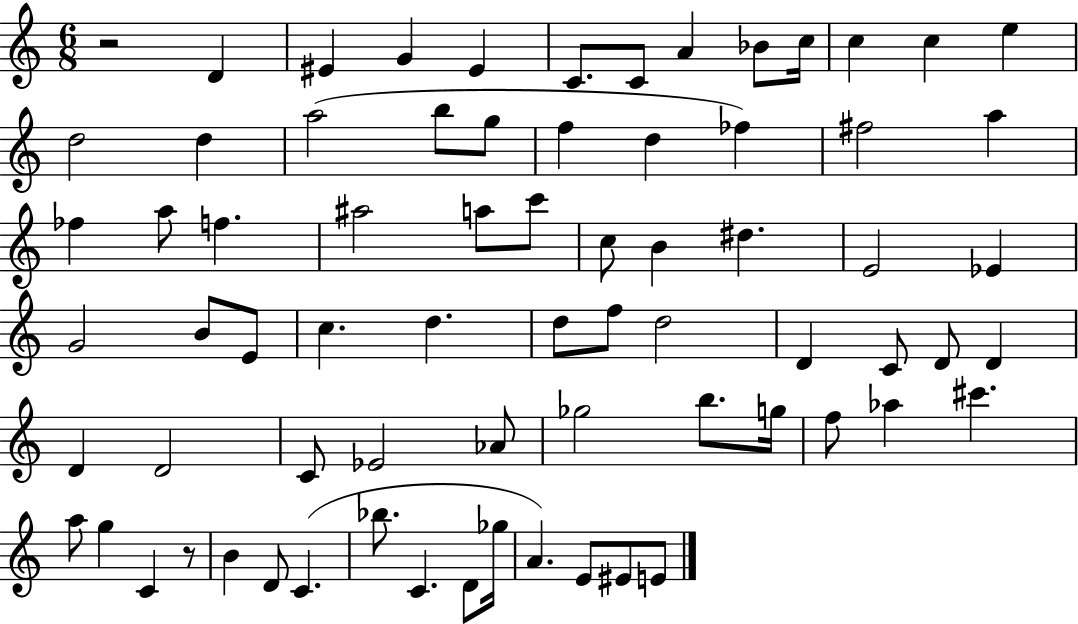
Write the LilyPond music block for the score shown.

{
  \clef treble
  \numericTimeSignature
  \time 6/8
  \key c \major
  r2 d'4 | eis'4 g'4 eis'4 | c'8. c'8 a'4 bes'8 c''16 | c''4 c''4 e''4 | \break d''2 d''4 | a''2( b''8 g''8 | f''4 d''4 fes''4) | fis''2 a''4 | \break fes''4 a''8 f''4. | ais''2 a''8 c'''8 | c''8 b'4 dis''4. | e'2 ees'4 | \break g'2 b'8 e'8 | c''4. d''4. | d''8 f''8 d''2 | d'4 c'8 d'8 d'4 | \break d'4 d'2 | c'8 ees'2 aes'8 | ges''2 b''8. g''16 | f''8 aes''4 cis'''4. | \break a''8 g''4 c'4 r8 | b'4 d'8 c'4.( | bes''8. c'4. d'8 ges''16 | a'4.) e'8 eis'8 e'8 | \break \bar "|."
}